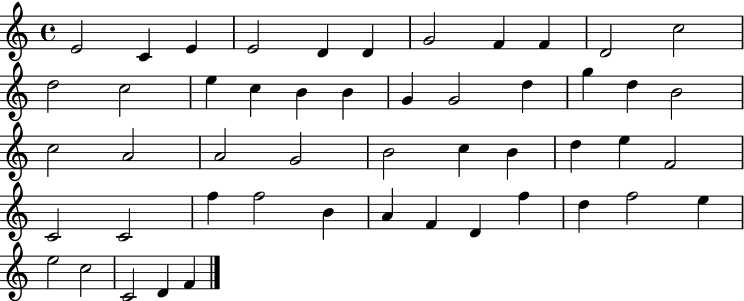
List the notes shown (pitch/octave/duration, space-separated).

E4/h C4/q E4/q E4/h D4/q D4/q G4/h F4/q F4/q D4/h C5/h D5/h C5/h E5/q C5/q B4/q B4/q G4/q G4/h D5/q G5/q D5/q B4/h C5/h A4/h A4/h G4/h B4/h C5/q B4/q D5/q E5/q F4/h C4/h C4/h F5/q F5/h B4/q A4/q F4/q D4/q F5/q D5/q F5/h E5/q E5/h C5/h C4/h D4/q F4/q